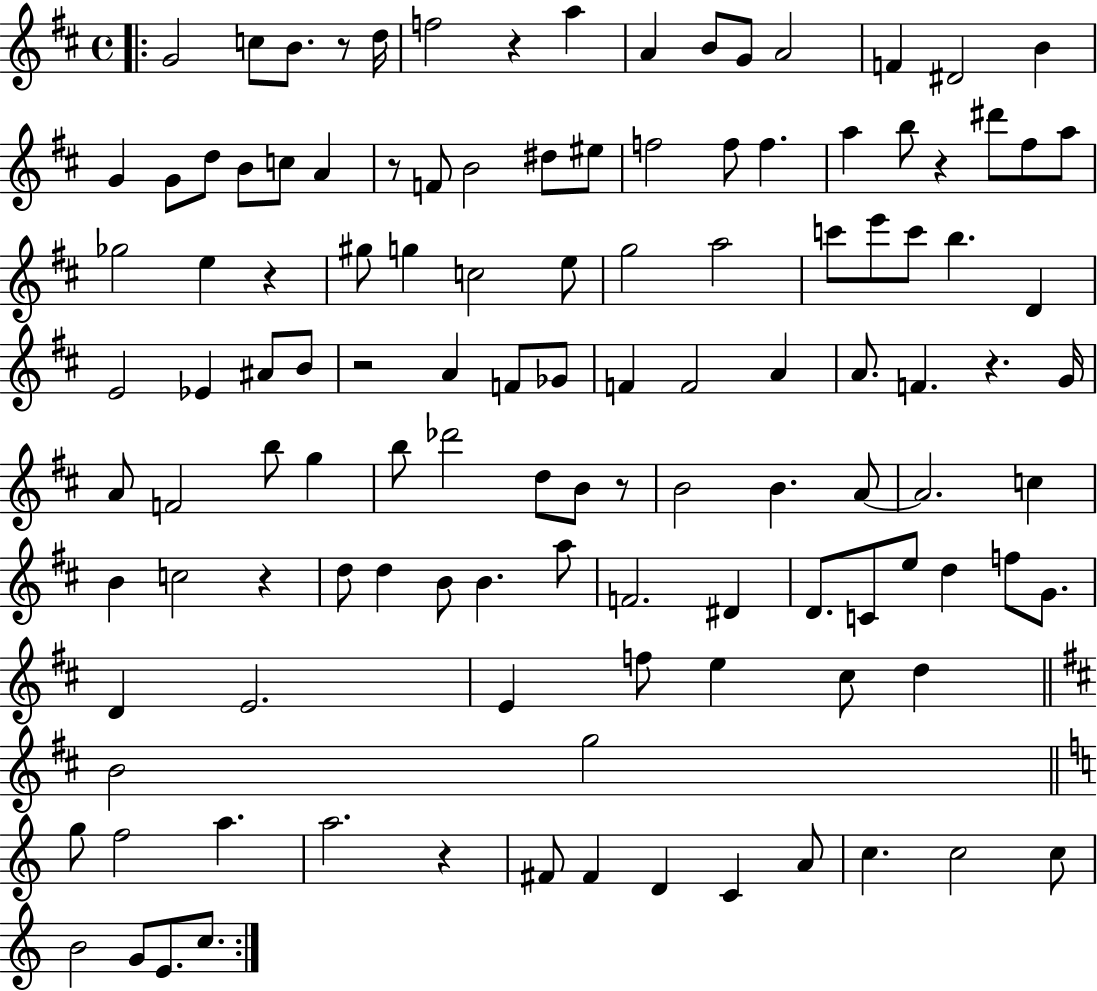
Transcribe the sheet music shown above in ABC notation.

X:1
T:
M:C
L:1/8
K:D
|: G4 =c B3/2 z d/2 | =f4 z2 a2 | A2 B G A4 | =F2 ^D4 B2 |
G2 G d B =c A2 | z =F B4 ^d ^e | =f4 =f =f3 | a2 b z2 ^d' f a |
_g4 e2 z2 | ^g =g2 =c4 e | g4 a4 | =c' e' =c' b3 D2 |
E4 _E2 ^A B | z4 A2 =F _G | =F2 =F4 A2 | A3/2 =F3 z3 G/2 |
A =F4 b g2 | b _d'4 =d B z | B4 B3 A- | A6 =c2 |
B2 =c4 z2 | d d2 B B3 a | =F6 ^D2 | D3/2 =C e d2 =f G3/2 |
D2 E6 | E2 =f e2 c d2 ||
K:Bm
B4 g4 ||
K:Am
g f4 a3 | a6 z2 | ^F ^F2 D2 C2 A | c3 c4 c |
B4 G E3/2 c3/2 :|